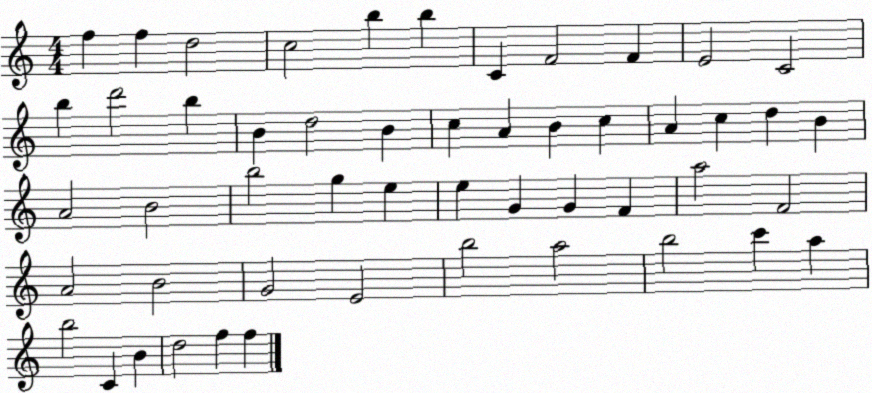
X:1
T:
M:4/4
L:1/8
K:C
f2 f2 d4 | c4 b2 b2 | C2 F4 F2 | E4 C4 |
b2 d'4 b2 | B2 d4 B2 | c2 A2 B2 c2 | A2 c2 d2 B2 |
A4 B4 | b4 g2 e2 | e2 G2 G2 F2 | a4 F4 |
A4 B4 | G4 E4 | b4 a4 | b4 c'2 a2 |
b4 C2 B2 | d4 f2 f2 |]